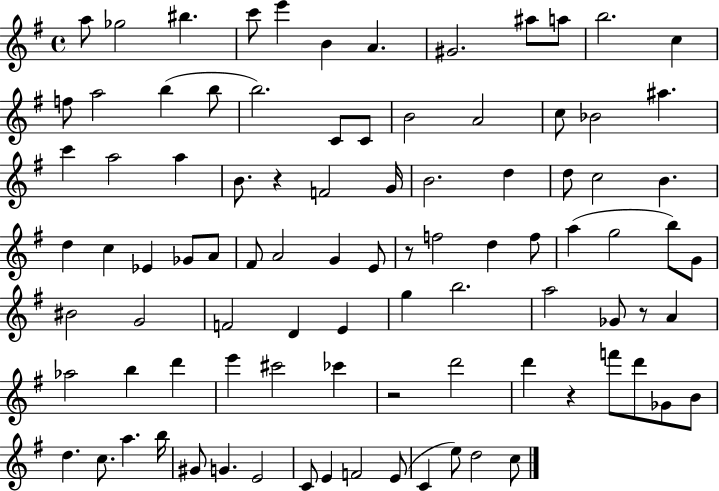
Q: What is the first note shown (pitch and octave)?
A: A5